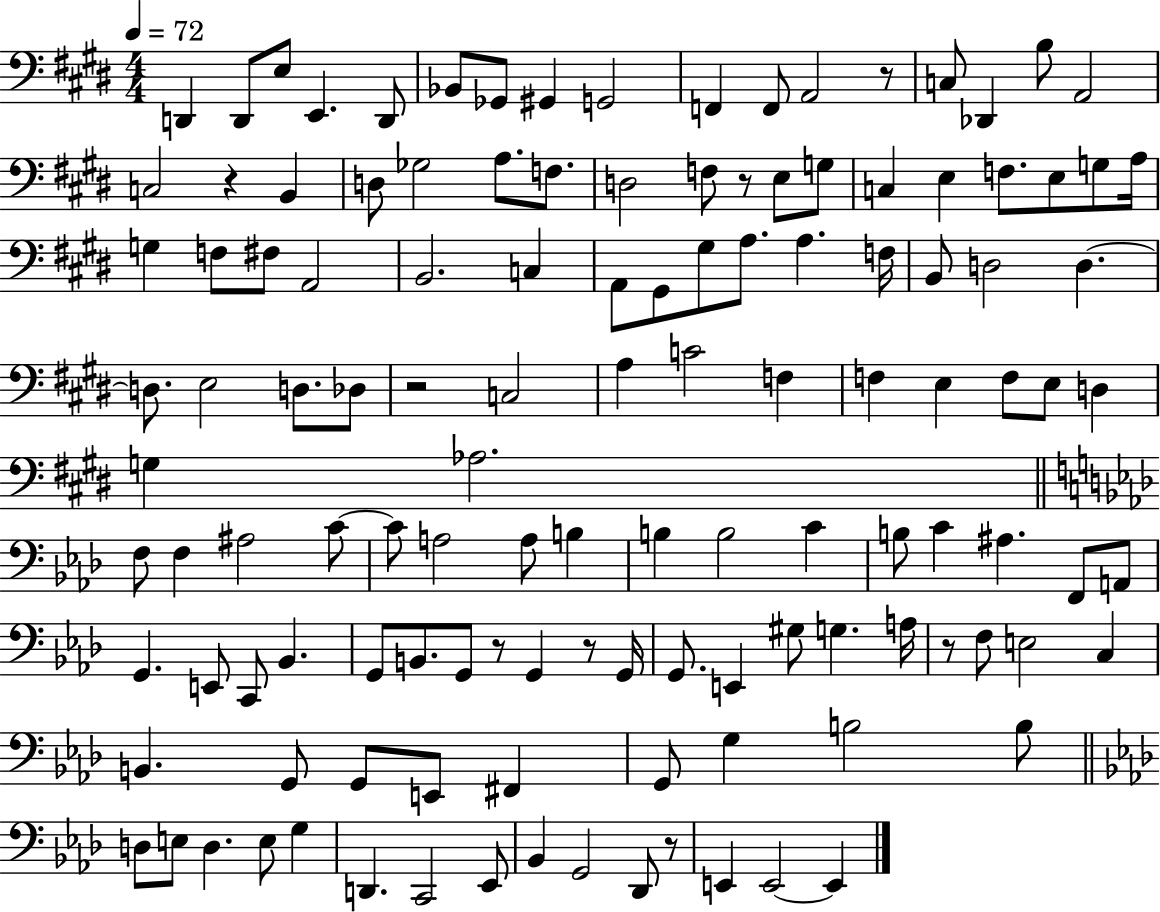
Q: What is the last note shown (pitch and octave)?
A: E2